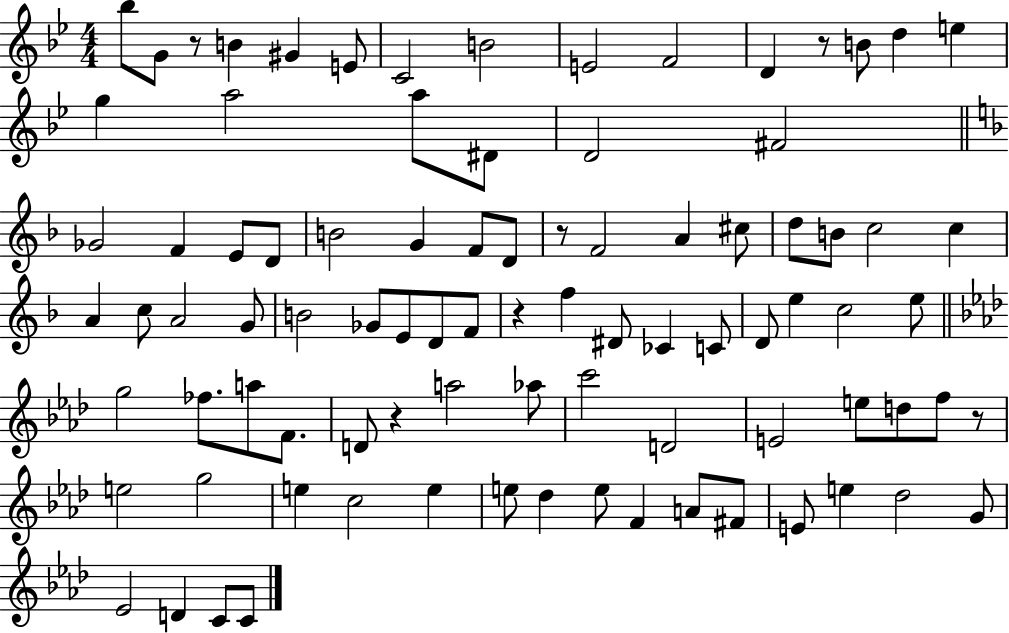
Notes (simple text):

Bb5/e G4/e R/e B4/q G#4/q E4/e C4/h B4/h E4/h F4/h D4/q R/e B4/e D5/q E5/q G5/q A5/h A5/e D#4/e D4/h F#4/h Gb4/h F4/q E4/e D4/e B4/h G4/q F4/e D4/e R/e F4/h A4/q C#5/e D5/e B4/e C5/h C5/q A4/q C5/e A4/h G4/e B4/h Gb4/e E4/e D4/e F4/e R/q F5/q D#4/e Cb4/q C4/e D4/e E5/q C5/h E5/e G5/h Fb5/e. A5/e F4/e. D4/e R/q A5/h Ab5/e C6/h D4/h E4/h E5/e D5/e F5/e R/e E5/h G5/h E5/q C5/h E5/q E5/e Db5/q E5/e F4/q A4/e F#4/e E4/e E5/q Db5/h G4/e Eb4/h D4/q C4/e C4/e